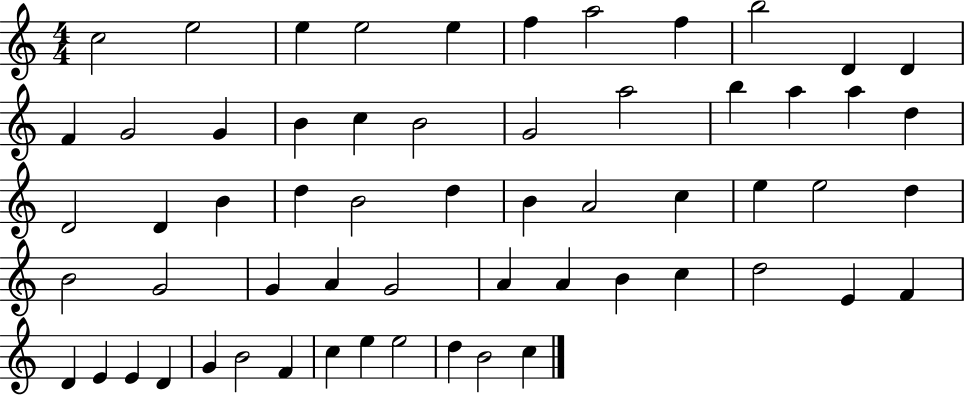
{
  \clef treble
  \numericTimeSignature
  \time 4/4
  \key c \major
  c''2 e''2 | e''4 e''2 e''4 | f''4 a''2 f''4 | b''2 d'4 d'4 | \break f'4 g'2 g'4 | b'4 c''4 b'2 | g'2 a''2 | b''4 a''4 a''4 d''4 | \break d'2 d'4 b'4 | d''4 b'2 d''4 | b'4 a'2 c''4 | e''4 e''2 d''4 | \break b'2 g'2 | g'4 a'4 g'2 | a'4 a'4 b'4 c''4 | d''2 e'4 f'4 | \break d'4 e'4 e'4 d'4 | g'4 b'2 f'4 | c''4 e''4 e''2 | d''4 b'2 c''4 | \break \bar "|."
}